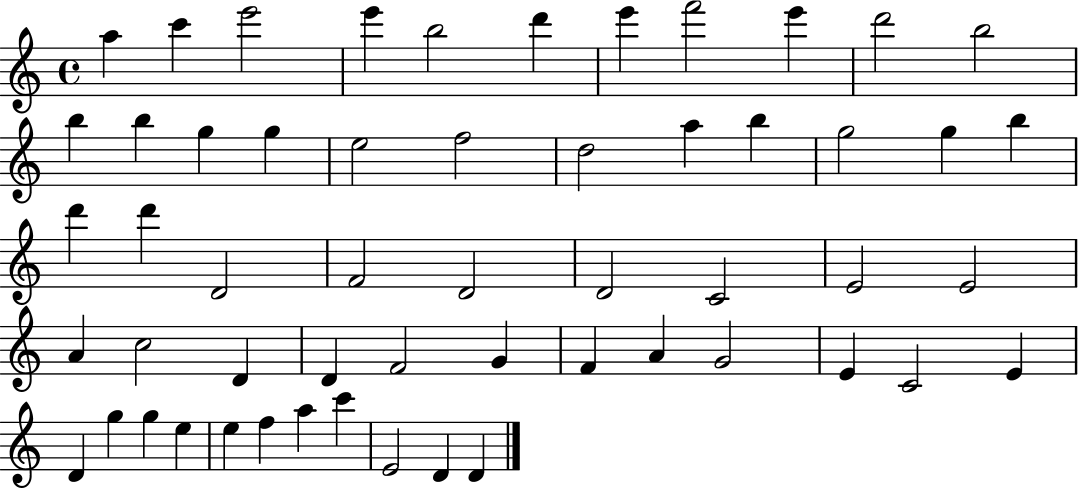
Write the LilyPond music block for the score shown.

{
  \clef treble
  \time 4/4
  \defaultTimeSignature
  \key c \major
  a''4 c'''4 e'''2 | e'''4 b''2 d'''4 | e'''4 f'''2 e'''4 | d'''2 b''2 | \break b''4 b''4 g''4 g''4 | e''2 f''2 | d''2 a''4 b''4 | g''2 g''4 b''4 | \break d'''4 d'''4 d'2 | f'2 d'2 | d'2 c'2 | e'2 e'2 | \break a'4 c''2 d'4 | d'4 f'2 g'4 | f'4 a'4 g'2 | e'4 c'2 e'4 | \break d'4 g''4 g''4 e''4 | e''4 f''4 a''4 c'''4 | e'2 d'4 d'4 | \bar "|."
}